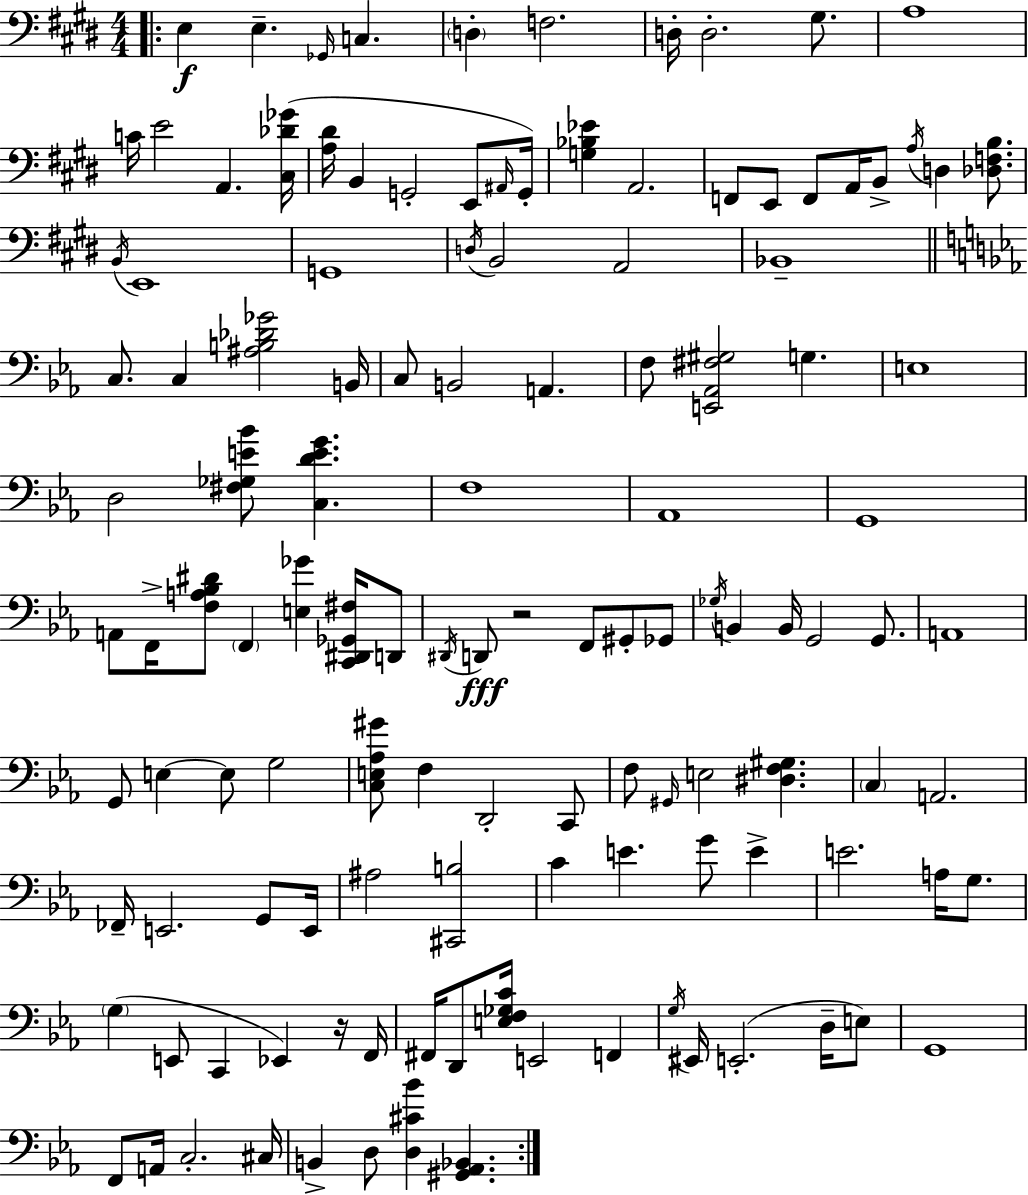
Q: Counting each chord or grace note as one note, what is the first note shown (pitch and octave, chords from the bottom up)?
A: E3